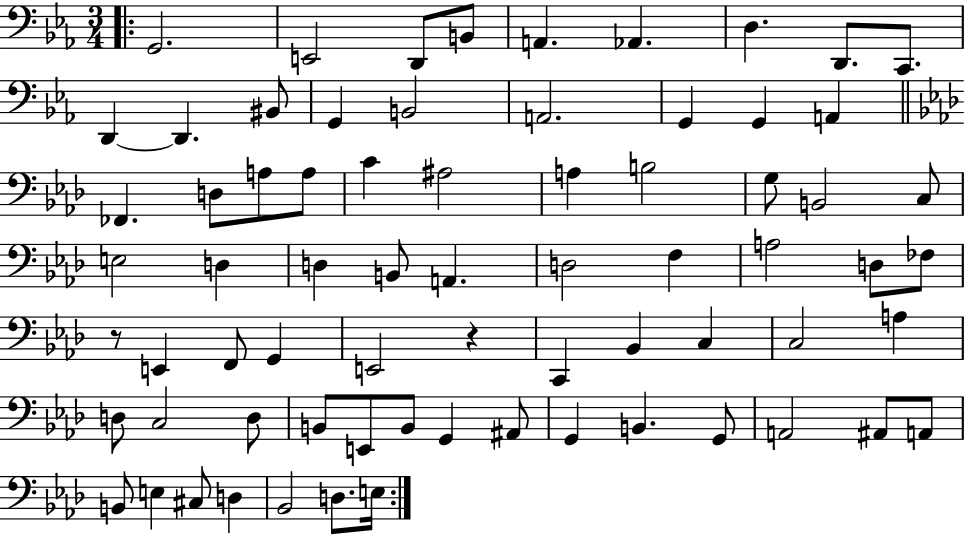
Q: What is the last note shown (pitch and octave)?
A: E3